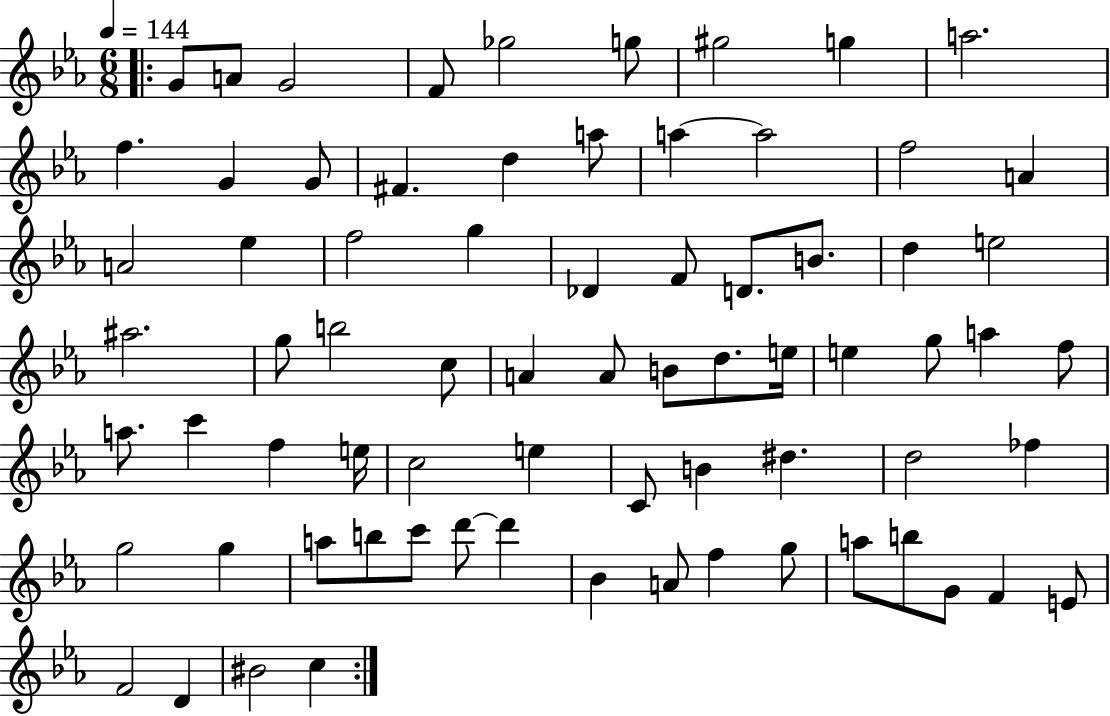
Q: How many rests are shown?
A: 0